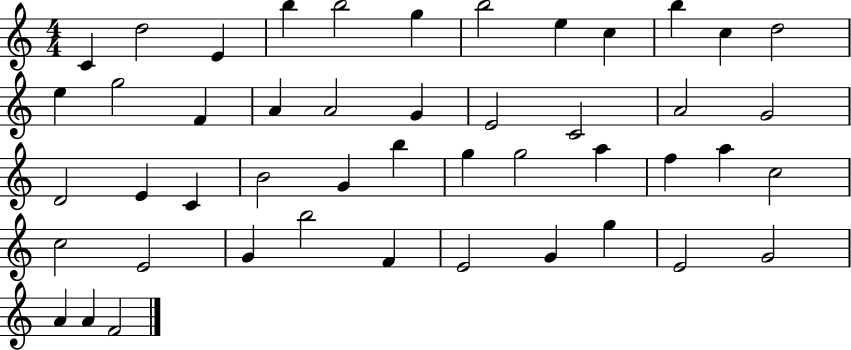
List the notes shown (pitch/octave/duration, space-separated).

C4/q D5/h E4/q B5/q B5/h G5/q B5/h E5/q C5/q B5/q C5/q D5/h E5/q G5/h F4/q A4/q A4/h G4/q E4/h C4/h A4/h G4/h D4/h E4/q C4/q B4/h G4/q B5/q G5/q G5/h A5/q F5/q A5/q C5/h C5/h E4/h G4/q B5/h F4/q E4/h G4/q G5/q E4/h G4/h A4/q A4/q F4/h